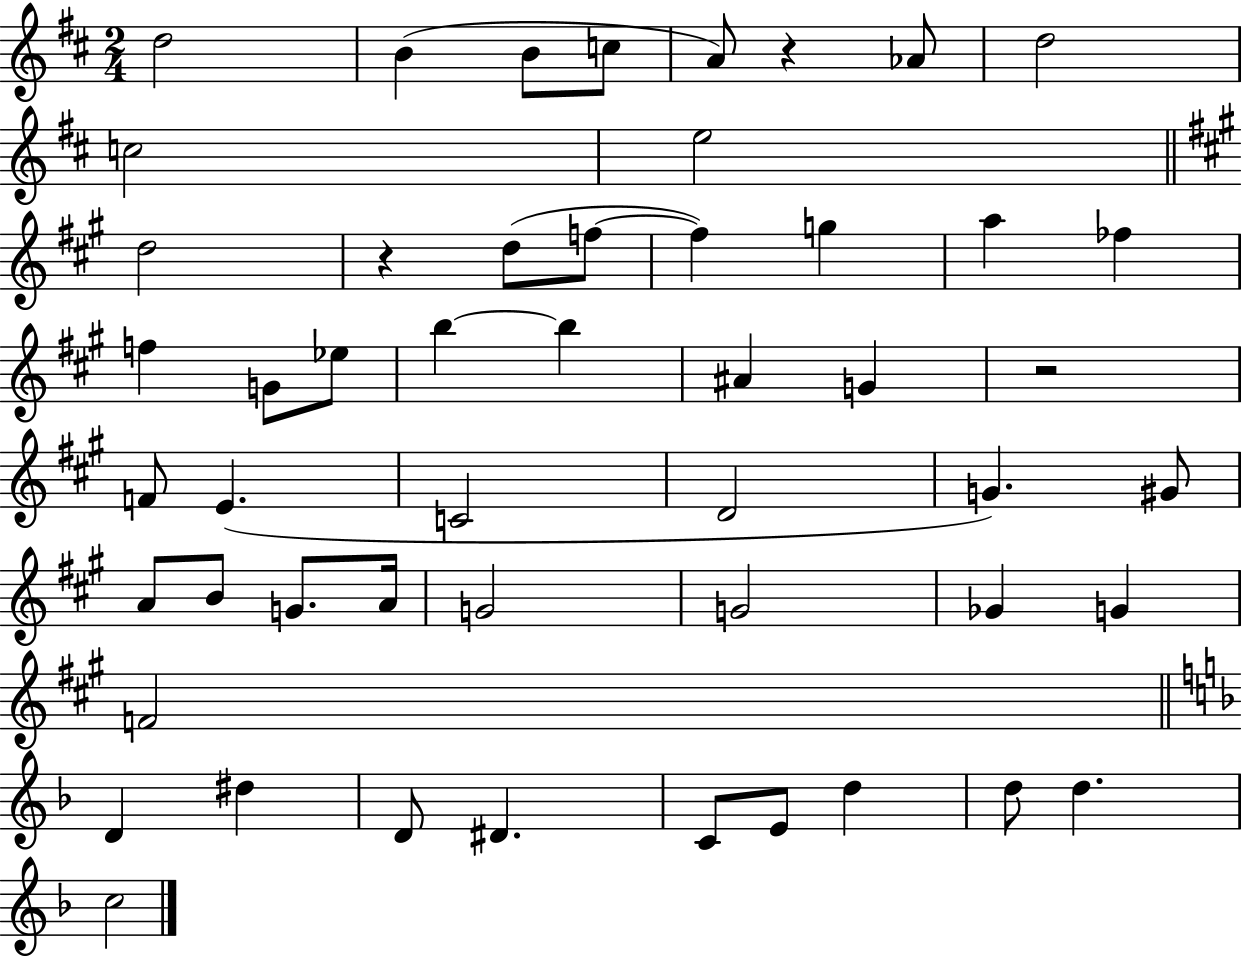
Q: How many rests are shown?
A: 3